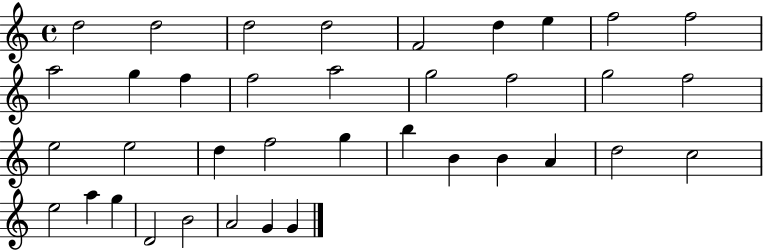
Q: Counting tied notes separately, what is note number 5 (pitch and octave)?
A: F4